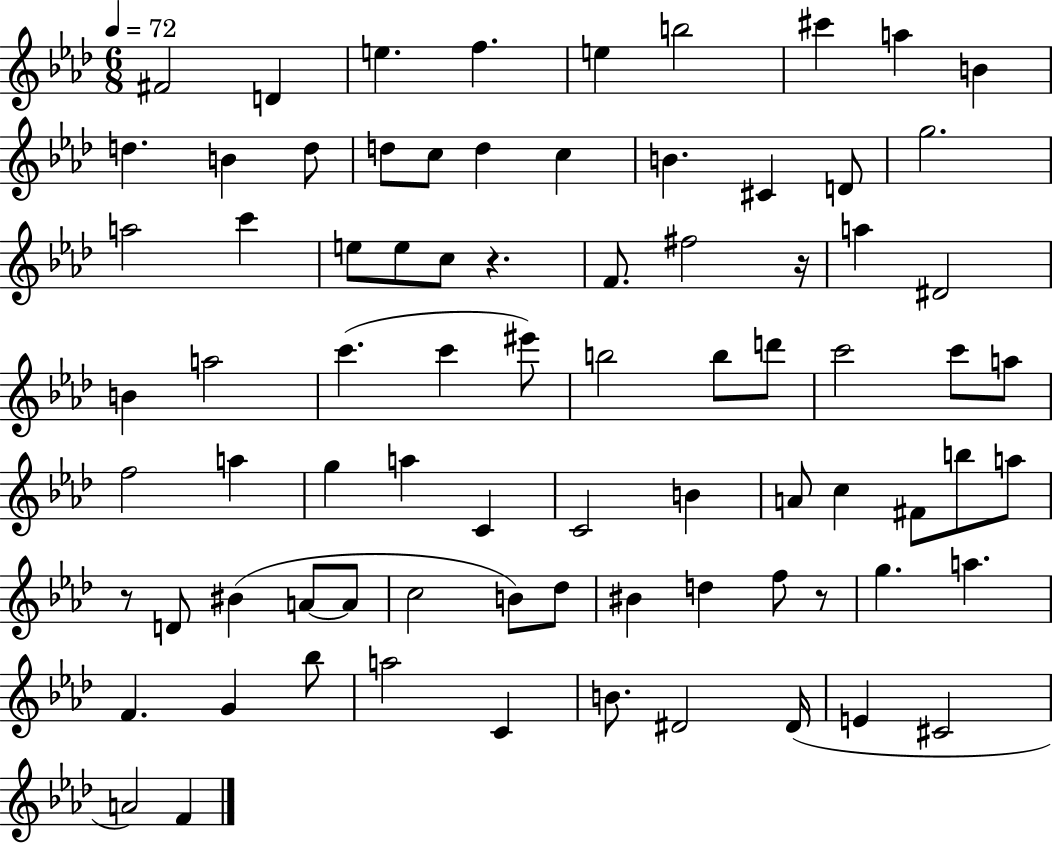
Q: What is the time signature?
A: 6/8